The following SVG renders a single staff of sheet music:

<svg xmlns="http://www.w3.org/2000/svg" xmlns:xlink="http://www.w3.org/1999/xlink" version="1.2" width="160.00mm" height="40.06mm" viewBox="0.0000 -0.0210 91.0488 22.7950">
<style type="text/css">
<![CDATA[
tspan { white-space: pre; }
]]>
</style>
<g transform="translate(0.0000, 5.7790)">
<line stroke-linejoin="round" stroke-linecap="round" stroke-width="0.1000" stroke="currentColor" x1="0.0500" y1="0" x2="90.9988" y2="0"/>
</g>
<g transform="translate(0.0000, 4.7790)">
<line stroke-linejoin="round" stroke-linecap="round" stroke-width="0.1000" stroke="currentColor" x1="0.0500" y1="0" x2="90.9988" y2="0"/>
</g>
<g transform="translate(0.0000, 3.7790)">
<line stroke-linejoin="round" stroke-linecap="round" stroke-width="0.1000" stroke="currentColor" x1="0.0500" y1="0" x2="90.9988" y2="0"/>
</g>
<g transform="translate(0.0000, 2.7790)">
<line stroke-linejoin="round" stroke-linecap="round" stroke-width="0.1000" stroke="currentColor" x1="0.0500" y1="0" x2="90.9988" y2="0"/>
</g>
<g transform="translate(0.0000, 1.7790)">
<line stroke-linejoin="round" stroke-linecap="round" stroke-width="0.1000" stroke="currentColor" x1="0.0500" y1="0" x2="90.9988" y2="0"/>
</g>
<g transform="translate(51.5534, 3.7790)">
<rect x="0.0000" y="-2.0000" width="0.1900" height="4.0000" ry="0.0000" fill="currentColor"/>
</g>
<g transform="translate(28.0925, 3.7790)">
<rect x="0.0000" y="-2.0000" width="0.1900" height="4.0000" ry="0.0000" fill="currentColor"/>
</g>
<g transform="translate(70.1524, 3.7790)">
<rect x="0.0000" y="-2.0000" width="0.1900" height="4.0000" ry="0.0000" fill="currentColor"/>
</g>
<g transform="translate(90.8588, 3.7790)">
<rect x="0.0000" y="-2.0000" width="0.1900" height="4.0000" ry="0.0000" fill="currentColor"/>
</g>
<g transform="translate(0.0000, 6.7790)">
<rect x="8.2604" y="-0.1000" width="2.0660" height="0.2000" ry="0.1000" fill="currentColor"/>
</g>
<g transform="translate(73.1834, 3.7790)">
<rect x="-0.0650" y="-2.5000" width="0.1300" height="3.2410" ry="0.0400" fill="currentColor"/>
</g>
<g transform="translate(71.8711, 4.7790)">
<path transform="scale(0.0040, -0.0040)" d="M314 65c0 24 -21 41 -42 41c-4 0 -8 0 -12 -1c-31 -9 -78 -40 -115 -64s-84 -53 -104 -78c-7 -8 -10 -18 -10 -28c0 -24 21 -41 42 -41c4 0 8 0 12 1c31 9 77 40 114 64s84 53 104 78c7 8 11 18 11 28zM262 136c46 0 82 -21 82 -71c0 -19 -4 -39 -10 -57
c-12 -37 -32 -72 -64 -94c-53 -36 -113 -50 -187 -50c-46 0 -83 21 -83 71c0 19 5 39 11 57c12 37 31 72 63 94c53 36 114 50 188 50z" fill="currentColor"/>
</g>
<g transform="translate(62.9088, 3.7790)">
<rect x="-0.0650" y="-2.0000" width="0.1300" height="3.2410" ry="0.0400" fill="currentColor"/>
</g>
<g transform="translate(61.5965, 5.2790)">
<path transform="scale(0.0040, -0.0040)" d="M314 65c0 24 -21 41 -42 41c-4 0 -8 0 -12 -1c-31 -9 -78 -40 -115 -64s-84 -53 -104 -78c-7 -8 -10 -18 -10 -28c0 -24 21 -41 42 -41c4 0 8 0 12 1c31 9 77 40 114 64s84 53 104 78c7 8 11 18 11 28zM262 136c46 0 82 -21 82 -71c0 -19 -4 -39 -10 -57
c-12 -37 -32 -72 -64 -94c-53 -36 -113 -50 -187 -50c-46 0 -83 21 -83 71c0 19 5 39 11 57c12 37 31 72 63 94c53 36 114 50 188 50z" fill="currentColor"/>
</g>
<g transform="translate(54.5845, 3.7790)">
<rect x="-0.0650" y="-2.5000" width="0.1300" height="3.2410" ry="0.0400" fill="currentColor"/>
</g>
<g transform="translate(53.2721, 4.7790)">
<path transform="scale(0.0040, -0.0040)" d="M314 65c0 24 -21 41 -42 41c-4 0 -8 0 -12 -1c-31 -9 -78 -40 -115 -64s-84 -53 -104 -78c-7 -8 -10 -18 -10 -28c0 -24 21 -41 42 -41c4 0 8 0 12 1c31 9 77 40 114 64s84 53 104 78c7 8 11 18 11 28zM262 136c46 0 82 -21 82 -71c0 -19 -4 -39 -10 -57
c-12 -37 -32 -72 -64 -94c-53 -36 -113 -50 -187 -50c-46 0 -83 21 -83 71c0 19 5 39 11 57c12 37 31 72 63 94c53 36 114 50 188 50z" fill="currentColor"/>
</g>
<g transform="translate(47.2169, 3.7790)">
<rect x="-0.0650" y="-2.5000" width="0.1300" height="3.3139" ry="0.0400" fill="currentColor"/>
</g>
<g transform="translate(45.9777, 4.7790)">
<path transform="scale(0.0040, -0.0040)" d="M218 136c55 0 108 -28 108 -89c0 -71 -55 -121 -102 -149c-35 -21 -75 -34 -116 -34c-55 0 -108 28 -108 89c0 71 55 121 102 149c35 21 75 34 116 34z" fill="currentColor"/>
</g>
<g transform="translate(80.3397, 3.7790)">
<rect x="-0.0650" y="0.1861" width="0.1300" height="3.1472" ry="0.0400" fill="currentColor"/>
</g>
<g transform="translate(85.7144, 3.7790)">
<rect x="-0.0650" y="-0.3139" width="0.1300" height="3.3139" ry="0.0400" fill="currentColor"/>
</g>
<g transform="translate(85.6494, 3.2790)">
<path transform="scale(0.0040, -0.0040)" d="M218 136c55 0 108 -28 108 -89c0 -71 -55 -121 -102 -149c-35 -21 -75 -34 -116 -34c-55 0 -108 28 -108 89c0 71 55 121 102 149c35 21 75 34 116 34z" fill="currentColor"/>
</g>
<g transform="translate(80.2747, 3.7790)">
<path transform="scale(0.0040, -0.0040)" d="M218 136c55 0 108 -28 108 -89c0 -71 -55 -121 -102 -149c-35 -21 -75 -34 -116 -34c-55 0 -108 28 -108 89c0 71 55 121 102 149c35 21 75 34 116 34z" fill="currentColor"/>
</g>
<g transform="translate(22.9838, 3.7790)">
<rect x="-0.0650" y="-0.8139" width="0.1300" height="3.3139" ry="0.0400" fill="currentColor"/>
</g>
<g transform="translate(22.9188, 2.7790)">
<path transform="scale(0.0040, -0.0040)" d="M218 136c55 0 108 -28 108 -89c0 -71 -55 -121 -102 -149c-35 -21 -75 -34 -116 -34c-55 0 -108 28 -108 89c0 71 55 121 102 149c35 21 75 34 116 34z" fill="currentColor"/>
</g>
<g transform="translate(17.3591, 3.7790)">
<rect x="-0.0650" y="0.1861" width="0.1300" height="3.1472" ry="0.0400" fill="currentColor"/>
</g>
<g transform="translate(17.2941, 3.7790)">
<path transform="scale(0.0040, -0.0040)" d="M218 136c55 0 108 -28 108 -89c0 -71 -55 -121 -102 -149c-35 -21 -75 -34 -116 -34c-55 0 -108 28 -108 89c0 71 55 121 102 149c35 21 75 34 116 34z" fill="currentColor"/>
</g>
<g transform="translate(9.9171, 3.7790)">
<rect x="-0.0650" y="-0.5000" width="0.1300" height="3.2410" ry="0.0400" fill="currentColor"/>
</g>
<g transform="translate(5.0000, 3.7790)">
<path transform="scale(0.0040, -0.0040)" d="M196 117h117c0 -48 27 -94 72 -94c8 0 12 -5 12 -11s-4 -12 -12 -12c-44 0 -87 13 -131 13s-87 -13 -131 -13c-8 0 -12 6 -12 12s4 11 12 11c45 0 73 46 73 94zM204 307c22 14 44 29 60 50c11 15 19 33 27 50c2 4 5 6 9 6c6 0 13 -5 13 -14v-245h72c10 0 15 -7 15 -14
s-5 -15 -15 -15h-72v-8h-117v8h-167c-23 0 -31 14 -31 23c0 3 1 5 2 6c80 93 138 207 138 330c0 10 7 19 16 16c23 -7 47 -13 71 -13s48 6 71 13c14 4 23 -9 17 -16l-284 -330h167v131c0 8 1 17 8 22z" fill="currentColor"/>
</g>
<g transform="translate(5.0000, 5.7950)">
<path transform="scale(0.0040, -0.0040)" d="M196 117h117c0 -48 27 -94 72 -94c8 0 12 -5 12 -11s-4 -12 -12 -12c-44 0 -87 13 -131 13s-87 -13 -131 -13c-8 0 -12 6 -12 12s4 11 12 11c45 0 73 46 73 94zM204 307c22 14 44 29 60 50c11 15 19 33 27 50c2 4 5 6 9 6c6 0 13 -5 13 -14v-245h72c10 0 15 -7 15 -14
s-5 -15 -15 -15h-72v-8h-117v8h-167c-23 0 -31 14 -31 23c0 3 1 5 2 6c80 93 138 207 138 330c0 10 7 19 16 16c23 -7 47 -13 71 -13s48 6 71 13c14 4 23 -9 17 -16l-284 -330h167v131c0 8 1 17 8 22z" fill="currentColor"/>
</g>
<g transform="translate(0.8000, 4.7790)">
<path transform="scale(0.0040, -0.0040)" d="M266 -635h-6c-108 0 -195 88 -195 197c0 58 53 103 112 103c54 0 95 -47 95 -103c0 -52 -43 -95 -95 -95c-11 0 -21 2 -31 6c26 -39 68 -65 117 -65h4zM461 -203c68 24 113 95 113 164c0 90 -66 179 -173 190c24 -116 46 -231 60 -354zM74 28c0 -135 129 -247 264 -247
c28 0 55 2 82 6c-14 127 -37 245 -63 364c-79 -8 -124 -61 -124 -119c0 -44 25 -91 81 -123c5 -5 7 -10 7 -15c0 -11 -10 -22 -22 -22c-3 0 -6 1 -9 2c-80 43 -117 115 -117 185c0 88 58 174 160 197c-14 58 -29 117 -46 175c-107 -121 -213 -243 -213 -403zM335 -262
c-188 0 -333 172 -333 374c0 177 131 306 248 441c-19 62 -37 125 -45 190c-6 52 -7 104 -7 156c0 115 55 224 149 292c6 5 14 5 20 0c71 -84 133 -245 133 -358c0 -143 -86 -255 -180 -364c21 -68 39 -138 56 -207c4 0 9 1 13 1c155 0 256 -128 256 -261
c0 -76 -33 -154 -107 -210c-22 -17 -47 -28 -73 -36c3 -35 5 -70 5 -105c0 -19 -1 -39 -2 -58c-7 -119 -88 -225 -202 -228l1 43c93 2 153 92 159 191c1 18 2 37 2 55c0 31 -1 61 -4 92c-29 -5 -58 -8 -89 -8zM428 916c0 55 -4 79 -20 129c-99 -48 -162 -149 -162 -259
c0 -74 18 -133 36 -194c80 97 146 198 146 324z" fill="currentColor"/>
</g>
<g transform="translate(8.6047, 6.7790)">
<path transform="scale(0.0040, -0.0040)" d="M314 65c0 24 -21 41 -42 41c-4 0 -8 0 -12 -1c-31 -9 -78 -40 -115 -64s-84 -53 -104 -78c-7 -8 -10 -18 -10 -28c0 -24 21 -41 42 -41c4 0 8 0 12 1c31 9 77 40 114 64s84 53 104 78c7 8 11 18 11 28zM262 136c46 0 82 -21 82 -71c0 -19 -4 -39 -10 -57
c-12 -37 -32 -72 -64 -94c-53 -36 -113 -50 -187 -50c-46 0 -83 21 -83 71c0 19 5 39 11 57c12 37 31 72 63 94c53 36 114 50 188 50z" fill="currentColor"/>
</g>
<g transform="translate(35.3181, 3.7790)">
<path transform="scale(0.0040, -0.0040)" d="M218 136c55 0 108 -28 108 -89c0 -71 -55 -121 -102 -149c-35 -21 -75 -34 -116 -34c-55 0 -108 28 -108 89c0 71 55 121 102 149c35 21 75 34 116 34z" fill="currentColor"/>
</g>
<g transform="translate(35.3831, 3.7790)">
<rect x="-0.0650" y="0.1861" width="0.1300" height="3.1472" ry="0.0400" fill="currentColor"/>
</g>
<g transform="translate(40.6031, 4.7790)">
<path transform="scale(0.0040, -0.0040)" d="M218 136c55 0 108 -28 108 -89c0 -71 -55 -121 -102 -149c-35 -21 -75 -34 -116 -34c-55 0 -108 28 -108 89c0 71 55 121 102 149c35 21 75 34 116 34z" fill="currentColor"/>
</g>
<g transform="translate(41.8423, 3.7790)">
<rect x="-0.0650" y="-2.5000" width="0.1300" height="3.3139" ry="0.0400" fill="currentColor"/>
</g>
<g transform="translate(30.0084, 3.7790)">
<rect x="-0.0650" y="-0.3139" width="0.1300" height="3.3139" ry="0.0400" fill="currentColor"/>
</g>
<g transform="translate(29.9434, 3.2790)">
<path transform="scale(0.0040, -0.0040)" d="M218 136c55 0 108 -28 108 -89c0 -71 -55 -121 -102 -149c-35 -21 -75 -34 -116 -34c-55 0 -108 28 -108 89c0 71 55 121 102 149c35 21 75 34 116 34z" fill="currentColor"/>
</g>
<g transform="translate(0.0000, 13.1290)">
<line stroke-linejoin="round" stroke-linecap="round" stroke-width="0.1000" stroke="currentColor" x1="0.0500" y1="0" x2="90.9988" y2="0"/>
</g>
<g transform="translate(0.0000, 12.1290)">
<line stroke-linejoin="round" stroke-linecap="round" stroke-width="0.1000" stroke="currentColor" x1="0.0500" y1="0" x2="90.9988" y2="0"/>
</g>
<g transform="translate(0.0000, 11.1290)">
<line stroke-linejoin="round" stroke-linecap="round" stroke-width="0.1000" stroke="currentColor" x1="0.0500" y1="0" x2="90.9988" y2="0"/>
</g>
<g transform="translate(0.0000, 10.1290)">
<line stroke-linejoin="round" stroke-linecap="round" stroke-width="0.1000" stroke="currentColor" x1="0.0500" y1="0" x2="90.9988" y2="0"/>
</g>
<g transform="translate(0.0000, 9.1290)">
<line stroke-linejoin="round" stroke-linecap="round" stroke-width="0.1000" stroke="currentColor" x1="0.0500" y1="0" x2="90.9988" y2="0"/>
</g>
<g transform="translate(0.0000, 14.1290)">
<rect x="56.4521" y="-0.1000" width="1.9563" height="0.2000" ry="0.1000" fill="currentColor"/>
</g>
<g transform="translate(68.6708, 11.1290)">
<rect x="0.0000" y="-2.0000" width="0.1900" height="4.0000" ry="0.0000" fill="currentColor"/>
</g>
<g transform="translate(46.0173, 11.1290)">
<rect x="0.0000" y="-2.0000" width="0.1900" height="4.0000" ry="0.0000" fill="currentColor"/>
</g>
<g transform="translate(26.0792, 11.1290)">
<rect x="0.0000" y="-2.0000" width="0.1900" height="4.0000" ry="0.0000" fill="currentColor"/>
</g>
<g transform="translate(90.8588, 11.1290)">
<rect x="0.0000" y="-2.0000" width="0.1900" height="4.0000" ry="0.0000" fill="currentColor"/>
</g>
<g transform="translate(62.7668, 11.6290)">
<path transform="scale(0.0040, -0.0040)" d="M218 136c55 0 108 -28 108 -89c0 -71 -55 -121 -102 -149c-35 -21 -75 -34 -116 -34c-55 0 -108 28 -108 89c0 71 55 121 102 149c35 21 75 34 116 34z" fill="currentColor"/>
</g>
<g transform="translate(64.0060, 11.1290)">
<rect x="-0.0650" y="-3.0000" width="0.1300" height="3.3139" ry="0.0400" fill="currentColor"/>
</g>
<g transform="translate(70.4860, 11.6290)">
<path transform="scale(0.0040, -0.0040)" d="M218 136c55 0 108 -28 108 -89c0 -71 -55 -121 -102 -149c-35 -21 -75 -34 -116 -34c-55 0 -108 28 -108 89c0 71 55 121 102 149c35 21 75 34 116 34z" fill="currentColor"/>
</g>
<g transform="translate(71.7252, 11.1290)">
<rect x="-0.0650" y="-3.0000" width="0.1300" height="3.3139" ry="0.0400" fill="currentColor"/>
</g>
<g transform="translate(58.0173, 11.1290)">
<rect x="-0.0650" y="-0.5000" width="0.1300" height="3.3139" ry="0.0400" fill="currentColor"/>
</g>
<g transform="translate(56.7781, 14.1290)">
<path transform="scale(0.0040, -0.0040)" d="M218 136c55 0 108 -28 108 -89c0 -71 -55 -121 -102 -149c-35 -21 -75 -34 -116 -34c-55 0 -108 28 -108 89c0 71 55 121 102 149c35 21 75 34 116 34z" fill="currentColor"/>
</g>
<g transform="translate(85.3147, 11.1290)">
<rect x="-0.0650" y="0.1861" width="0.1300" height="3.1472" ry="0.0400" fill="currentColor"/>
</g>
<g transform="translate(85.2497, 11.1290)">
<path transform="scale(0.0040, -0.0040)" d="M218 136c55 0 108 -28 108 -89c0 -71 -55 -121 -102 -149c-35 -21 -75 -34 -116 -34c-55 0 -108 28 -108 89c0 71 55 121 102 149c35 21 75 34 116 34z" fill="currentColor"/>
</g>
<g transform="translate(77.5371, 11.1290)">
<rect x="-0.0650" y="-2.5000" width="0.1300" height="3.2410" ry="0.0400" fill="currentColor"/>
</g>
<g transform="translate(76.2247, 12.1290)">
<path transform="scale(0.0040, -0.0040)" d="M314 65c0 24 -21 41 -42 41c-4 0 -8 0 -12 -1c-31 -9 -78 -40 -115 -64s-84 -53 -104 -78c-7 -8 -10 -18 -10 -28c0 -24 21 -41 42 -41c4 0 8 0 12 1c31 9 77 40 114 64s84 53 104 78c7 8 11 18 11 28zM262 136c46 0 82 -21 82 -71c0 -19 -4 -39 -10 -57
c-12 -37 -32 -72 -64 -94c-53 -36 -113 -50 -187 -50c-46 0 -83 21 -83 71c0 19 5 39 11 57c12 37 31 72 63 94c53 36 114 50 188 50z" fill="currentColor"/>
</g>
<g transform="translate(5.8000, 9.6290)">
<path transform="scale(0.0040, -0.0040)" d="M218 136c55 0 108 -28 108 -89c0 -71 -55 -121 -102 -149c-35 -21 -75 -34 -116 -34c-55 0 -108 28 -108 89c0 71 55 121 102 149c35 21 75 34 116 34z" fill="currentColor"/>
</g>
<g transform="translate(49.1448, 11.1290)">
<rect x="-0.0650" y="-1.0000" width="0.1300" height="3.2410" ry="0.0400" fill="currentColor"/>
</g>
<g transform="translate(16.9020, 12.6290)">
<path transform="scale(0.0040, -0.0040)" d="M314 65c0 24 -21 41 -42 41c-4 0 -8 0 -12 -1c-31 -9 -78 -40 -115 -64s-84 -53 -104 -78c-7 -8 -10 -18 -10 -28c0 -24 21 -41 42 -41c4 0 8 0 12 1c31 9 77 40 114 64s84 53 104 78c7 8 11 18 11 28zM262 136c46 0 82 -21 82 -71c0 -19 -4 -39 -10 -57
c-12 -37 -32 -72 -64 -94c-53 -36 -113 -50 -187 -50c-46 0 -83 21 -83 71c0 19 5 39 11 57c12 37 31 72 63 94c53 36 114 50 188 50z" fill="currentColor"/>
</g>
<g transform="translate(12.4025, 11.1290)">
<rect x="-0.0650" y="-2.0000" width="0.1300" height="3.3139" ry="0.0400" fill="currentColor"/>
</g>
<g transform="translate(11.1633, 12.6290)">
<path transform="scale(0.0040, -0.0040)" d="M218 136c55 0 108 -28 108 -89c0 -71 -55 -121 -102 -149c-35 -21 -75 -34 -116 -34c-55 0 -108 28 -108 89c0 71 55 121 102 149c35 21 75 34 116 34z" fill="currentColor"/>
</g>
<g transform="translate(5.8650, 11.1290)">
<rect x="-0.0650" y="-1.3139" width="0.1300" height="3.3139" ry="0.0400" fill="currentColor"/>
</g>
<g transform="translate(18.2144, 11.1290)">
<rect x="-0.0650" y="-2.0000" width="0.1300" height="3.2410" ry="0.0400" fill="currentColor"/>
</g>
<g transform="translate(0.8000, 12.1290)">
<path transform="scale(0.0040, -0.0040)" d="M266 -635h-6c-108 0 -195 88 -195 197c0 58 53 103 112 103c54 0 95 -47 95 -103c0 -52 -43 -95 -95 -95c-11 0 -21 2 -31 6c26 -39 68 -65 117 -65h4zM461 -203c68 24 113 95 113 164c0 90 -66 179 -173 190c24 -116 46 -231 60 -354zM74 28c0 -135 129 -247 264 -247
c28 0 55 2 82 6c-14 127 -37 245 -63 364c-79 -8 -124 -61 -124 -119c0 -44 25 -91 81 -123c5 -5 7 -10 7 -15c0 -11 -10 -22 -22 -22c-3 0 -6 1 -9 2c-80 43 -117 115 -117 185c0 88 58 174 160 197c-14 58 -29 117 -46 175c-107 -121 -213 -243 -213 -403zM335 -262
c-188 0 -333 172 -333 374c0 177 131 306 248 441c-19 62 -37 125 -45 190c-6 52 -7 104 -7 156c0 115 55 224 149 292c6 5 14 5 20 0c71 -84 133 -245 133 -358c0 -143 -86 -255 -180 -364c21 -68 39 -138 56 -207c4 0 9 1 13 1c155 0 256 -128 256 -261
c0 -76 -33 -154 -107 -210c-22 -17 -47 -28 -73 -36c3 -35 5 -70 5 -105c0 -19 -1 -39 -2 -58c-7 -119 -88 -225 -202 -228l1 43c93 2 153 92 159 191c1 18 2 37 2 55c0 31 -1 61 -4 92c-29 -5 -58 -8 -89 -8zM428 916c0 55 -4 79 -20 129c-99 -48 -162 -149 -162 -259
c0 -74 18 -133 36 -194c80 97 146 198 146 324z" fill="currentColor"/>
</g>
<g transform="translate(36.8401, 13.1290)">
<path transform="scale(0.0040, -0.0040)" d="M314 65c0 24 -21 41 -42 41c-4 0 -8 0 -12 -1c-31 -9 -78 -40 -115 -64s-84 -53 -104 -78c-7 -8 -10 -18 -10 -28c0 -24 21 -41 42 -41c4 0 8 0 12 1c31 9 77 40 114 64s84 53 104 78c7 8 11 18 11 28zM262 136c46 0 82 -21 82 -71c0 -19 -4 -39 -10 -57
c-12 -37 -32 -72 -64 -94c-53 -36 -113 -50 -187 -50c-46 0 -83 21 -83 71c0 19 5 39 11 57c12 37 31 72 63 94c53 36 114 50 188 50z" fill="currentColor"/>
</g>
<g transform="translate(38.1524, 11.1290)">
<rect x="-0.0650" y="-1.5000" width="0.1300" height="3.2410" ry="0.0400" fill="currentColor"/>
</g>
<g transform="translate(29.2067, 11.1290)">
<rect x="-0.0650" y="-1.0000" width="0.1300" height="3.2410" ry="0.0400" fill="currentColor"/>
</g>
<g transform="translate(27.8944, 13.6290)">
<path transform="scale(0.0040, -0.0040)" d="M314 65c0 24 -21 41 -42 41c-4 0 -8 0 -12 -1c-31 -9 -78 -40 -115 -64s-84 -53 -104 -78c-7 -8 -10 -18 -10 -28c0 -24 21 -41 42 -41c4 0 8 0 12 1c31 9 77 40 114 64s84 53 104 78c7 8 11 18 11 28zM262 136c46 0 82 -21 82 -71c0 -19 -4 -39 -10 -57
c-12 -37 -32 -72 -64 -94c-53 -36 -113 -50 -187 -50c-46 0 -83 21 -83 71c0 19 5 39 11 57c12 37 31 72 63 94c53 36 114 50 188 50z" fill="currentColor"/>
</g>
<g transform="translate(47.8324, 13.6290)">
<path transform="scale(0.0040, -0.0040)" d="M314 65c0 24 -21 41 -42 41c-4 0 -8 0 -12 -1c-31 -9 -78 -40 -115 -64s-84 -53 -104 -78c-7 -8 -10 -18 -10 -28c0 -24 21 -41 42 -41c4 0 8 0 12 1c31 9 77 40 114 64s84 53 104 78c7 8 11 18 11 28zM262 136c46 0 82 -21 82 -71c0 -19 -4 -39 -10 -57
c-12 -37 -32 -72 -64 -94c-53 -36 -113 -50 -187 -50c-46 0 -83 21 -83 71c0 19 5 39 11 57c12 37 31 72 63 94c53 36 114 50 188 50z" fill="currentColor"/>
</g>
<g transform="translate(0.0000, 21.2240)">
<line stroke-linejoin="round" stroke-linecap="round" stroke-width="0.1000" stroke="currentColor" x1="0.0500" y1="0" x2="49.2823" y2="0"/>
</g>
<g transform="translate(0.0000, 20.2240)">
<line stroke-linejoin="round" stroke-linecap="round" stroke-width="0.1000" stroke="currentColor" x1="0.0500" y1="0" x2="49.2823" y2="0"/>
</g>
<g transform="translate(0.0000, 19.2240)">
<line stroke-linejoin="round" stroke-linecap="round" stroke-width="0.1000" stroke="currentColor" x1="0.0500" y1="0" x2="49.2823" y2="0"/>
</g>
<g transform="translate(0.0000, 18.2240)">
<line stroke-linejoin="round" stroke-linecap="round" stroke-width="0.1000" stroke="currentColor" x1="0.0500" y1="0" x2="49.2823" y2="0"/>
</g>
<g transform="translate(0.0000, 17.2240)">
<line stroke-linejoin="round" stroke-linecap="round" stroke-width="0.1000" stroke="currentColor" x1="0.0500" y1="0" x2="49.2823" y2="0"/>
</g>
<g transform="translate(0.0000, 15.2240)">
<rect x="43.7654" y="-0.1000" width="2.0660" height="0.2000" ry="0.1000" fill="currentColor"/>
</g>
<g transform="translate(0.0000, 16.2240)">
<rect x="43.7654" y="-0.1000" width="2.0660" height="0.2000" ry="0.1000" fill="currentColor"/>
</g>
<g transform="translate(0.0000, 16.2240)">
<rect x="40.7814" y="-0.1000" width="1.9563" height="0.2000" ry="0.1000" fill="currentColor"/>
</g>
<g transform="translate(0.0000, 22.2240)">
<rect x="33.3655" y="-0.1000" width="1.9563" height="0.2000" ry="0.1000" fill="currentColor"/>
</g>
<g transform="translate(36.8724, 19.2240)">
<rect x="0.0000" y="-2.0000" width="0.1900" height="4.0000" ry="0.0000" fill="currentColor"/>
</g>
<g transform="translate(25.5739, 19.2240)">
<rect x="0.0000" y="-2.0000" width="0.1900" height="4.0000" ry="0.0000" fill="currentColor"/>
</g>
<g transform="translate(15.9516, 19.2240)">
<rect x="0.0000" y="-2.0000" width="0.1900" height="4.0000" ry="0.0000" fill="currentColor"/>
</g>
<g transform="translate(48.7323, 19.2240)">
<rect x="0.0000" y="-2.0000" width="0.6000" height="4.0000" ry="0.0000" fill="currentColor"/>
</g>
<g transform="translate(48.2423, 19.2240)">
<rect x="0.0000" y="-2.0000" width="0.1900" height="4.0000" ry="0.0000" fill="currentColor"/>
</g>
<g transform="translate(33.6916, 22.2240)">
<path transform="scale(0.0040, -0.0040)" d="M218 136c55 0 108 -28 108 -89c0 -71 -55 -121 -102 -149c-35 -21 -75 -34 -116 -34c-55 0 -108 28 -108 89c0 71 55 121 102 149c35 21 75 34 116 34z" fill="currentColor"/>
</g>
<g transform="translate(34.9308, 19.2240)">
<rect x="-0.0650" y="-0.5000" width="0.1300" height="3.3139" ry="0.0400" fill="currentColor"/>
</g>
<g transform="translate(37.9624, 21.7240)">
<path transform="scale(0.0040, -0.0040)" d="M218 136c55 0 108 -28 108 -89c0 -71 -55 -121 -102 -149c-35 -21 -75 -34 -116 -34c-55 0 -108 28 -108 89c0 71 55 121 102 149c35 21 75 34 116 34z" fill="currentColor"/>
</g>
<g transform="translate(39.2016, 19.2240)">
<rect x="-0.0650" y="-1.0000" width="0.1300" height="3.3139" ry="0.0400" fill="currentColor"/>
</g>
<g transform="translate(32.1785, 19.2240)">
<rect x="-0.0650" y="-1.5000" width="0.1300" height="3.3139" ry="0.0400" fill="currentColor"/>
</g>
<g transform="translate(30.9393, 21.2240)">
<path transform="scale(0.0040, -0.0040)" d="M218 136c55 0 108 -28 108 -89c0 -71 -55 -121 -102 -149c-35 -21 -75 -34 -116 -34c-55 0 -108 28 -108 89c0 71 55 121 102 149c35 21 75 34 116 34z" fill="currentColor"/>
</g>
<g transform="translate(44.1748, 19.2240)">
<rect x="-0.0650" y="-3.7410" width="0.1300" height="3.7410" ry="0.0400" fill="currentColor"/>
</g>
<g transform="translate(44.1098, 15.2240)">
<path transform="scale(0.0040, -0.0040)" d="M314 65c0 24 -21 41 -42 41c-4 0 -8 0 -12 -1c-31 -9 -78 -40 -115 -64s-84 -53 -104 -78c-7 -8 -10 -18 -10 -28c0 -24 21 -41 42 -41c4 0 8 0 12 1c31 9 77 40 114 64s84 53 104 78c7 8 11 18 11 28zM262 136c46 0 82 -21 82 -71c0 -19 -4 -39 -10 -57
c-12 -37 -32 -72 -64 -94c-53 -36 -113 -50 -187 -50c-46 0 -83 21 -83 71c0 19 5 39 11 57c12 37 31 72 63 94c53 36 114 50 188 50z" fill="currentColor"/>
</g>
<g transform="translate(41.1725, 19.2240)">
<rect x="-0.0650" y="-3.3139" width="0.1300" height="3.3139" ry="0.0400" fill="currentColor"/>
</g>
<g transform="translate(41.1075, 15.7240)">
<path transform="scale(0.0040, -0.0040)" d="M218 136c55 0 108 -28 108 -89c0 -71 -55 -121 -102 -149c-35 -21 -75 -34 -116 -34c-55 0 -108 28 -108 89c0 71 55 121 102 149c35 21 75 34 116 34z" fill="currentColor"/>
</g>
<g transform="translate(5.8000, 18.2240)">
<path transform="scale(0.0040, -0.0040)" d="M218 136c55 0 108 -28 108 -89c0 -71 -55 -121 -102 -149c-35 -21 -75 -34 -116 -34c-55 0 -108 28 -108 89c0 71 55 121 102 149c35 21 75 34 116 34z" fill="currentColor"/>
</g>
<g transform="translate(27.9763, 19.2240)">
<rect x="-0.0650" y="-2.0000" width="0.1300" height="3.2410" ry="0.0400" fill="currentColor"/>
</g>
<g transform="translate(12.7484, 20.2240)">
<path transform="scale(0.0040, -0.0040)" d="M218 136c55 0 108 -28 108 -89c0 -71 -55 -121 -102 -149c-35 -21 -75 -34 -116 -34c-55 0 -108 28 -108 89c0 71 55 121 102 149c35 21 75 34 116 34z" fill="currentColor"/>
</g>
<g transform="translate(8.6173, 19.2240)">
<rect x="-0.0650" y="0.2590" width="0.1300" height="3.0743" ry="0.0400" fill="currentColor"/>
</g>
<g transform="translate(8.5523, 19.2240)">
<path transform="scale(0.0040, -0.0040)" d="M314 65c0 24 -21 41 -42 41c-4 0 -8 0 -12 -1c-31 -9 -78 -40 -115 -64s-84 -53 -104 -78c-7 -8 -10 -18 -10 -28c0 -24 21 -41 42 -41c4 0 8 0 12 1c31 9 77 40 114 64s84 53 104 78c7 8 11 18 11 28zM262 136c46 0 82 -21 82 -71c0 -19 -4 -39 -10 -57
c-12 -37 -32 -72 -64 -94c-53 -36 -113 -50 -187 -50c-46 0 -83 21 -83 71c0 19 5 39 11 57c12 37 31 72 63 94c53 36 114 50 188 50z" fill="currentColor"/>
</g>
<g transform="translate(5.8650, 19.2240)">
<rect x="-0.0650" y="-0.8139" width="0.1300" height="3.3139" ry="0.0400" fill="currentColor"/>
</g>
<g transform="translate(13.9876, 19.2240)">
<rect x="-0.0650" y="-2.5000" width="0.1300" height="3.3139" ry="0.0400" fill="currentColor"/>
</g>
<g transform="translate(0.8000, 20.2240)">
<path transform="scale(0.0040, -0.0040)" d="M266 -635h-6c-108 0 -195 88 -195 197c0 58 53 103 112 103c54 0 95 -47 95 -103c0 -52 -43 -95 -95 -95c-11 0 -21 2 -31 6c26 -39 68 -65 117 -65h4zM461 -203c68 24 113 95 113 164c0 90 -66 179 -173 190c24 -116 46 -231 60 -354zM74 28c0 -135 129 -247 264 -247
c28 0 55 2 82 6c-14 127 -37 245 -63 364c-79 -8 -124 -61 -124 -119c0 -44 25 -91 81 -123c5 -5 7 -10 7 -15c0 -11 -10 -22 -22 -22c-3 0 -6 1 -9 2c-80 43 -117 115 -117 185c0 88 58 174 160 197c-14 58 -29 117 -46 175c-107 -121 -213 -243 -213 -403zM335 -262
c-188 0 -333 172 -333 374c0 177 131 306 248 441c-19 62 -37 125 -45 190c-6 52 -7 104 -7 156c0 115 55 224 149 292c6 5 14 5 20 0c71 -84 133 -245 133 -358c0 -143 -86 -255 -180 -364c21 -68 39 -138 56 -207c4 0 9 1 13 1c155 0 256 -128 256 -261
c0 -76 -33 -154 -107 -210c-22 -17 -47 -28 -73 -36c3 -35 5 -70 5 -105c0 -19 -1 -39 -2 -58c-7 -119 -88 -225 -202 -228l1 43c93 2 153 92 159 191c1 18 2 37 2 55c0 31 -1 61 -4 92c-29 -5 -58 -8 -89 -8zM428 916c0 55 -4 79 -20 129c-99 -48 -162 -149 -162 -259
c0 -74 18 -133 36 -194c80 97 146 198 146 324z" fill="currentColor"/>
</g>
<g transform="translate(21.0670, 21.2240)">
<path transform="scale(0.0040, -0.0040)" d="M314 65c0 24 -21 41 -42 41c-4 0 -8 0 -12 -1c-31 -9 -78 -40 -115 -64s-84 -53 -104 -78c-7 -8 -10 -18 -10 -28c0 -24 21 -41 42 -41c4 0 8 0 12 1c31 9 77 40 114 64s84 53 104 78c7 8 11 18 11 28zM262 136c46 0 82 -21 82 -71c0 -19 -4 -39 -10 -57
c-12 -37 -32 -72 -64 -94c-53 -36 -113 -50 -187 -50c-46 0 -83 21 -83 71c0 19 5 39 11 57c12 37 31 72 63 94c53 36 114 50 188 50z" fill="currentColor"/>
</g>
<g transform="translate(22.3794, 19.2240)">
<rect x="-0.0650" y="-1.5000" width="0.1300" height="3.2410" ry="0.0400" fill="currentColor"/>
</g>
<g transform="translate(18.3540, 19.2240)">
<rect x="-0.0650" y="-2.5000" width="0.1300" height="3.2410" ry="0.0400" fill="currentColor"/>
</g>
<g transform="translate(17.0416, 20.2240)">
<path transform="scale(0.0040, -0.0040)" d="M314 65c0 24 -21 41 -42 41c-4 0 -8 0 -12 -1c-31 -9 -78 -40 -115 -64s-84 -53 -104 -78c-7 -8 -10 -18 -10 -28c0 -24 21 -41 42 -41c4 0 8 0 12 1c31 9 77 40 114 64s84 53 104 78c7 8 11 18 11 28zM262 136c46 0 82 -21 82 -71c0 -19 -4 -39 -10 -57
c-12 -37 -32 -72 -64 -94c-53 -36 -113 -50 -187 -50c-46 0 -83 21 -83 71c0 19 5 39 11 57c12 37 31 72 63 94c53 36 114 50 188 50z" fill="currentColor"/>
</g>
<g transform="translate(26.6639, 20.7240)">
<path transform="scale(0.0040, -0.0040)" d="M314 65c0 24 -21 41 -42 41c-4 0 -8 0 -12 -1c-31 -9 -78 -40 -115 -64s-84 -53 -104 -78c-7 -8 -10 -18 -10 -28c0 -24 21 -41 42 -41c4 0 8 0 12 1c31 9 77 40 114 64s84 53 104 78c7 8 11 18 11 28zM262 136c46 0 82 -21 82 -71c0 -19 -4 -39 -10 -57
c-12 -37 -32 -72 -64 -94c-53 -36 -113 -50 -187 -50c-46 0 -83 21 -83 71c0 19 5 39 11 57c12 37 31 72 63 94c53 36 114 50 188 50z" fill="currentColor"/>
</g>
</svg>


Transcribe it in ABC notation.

X:1
T:
M:4/4
L:1/8
K:C
C4 B2 d2 | c2 B2 G2 G2 | G4 F4 | G4 B2 c2 |
e2 F2 F4 | D4 E4 | D4 C2 A2 | A2 G4 B2 |
d2 B4 G2 | G4 E4 | F4 E2 C2 | D2 b2 c'4 |]